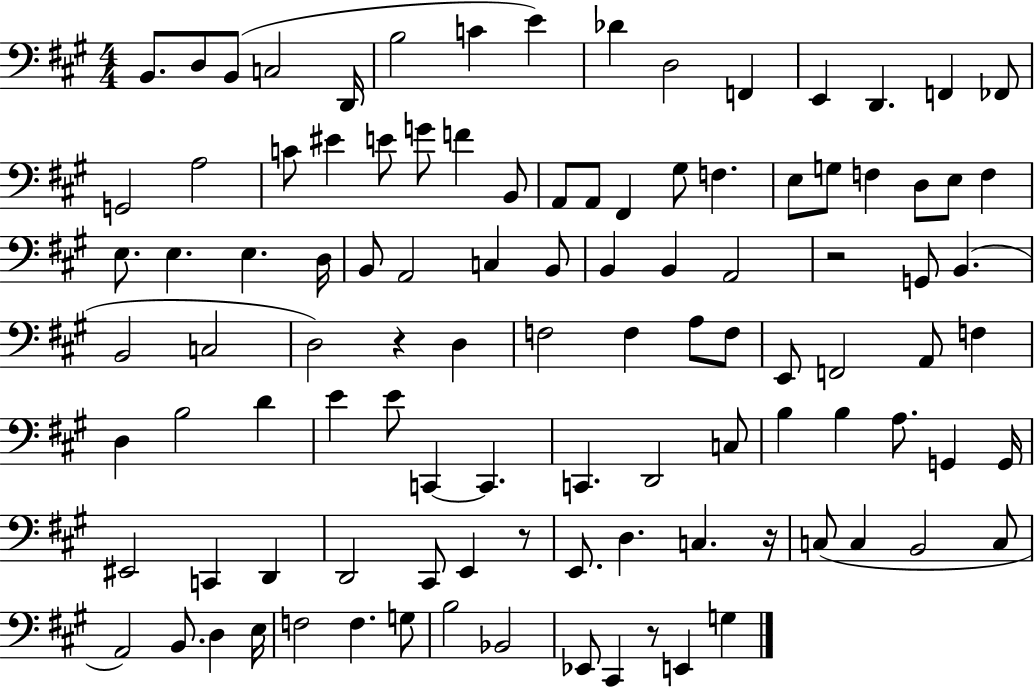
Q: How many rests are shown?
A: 5